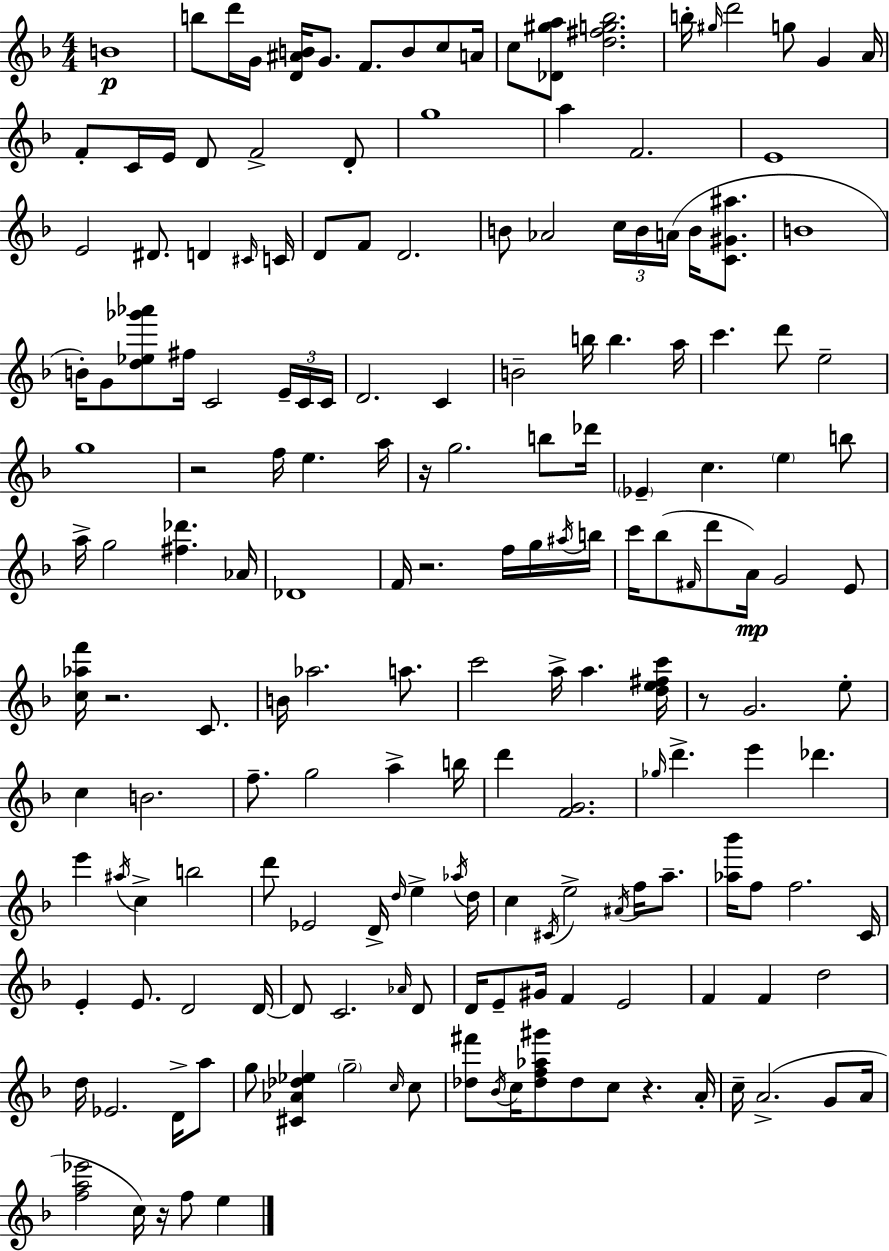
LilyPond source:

{
  \clef treble
  \numericTimeSignature
  \time 4/4
  \key f \major
  b'1\p | b''8 d'''16 g'16 <d' ais' b'>16 g'8. f'8. b'8 c''8 a'16 | c''8 <des' gis'' a''>8 <d'' fis'' g'' bes''>2. | b''16-. \grace { gis''16 } d'''2 g''8 g'4 a'16 | \break f'8-. c'16 e'16 d'8 f'2-> d'8-. | g''1 | a''4 f'2. | e'1 | \break e'2 dis'8. d'4 \grace { cis'16 } c'16 | d'8 f'8 d'2. | b'8 aes'2 \tuplet 3/2 { c''16 b'16 a'16( } b'16 <c' gis' ais''>8. | b'1 | \break b'16-.) g'8 <d'' ees'' ges''' aes'''>8 fis''16 c'2 \tuplet 3/2 { e'16-- c'16 c'16 } | d'2. c'4 | b'2-- b''16 b''4. a''16 | c'''4. d'''8 e''2-- | \break g''1 | r2 f''16 e''4. a''16 | r16 g''2. b''8 des'''16 | \parenthesize ees'4-- c''4. \parenthesize e''4 b''8 | \break a''16-> g''2 <fis'' des'''>4. aes'16 | des'1 | f'16 r2. f''16 g''16 \acciaccatura { ais''16 } b''16 | c'''16 bes''8( \grace { fis'16 } d'''8 a'16\mp) g'2 e'8 | \break <c'' aes'' f'''>16 r2. c'8. | b'16 aes''2. a''8. | c'''2 a''16-> a''4. <d'' e'' fis'' c'''>16 | r8 g'2. e''8-. | \break c''4 b'2. | f''8.-- g''2 a''4-> b''16 | d'''4 <f' g'>2. | \grace { ges''16 } d'''4.-> e'''4 des'''4. | \break e'''4 \acciaccatura { ais''16 } c''4-> b''2 | d'''8 ees'2 d'16-> \grace { d''16 } e''4-> \acciaccatura { aes''16 } d''16 | c''4 \acciaccatura { cis'16 } e''2-> \acciaccatura { ais'16 } f''16 a''8.-- | <aes'' bes'''>16 f''8 f''2. c'16 | \break e'4-. e'8. d'2 d'16~ | d'8 c'2. \grace { aes'16 } d'8 | d'16 e'8-- gis'16 f'4 e'2 | f'4 f'4 d''2 | \break d''16 ees'2. d'16-> a''8 | g''8 <cis' aes' des'' ees''>4 \parenthesize g''2-- \grace { c''16 } c''8 | <des'' fis'''>8 \acciaccatura { bes'16 } c''16 <des'' f'' aes'' gis'''>8 des''8 c''8 r4. a'16-. | c''16-- a'2.->( g'8 a'16 | \break <f'' a'' ees'''>2 c''16) r16 f''8 e''4 | \bar "|."
}